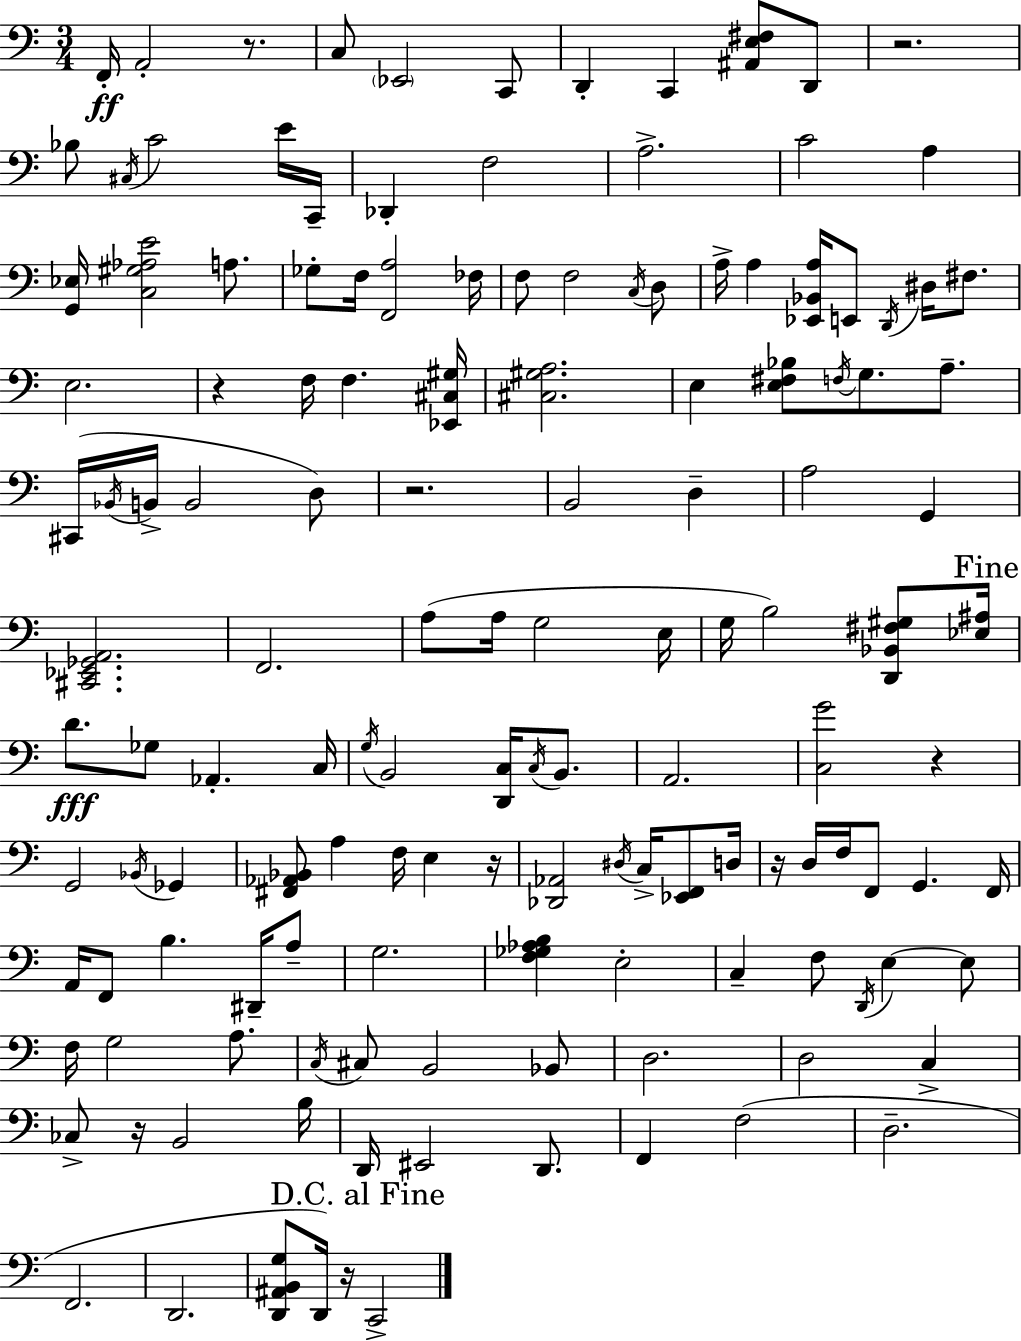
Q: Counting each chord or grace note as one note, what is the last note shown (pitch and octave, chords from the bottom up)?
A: C2